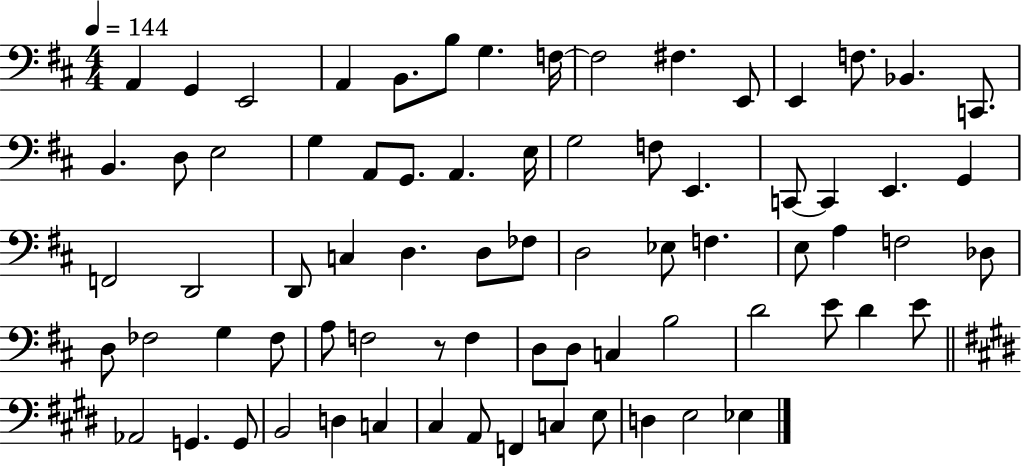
X:1
T:
M:4/4
L:1/8
Q:1/4=144
K:D clef=bass
A,,2 G,,2 E,,4 | A,,2 B,,3/2 B, G,3 =F,/2- | =F,4 ^F,3 E,, | E,,2 =F,3/2 _B,,3 =C,,3/2 |
B,,3 D, E,4 | G,2 A,, G,,3/2 A,,3 E,/2 | G,4 =F, E,,3 | =C,,- =C,,2 E,,3 G,,2 |
=F,,4 D,,4 | D,, =C,2 D,3 D, _F, | D,4 _E, =F,3 | E, A,2 =F,4 _D, |
D, _F,4 G,2 _F, | A, =F,4 z =F,2 | D, D, =C,2 B,4 | D4 E D2 E ||
K:E clef=bass
_A,,4 =G,,3 =G,, | B,,4 =D,2 =C,2 | C,2 A,, =F,,2 =C,2 E, | =D,2 E,4 _E,2 |]